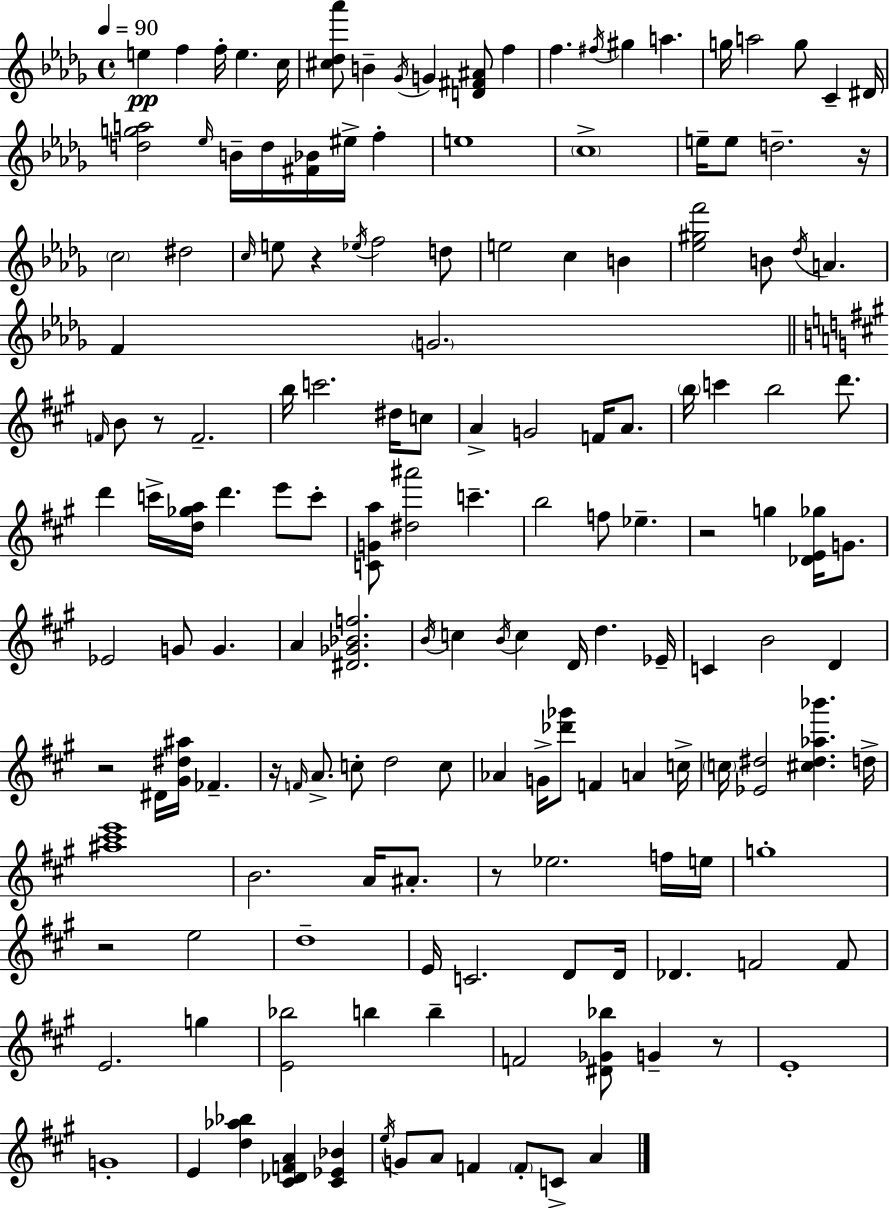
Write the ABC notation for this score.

X:1
T:
M:C
L:1/8
Q:1/4=90
K:Bbm
!pp!=e2 f2 .f/2 =e3 c/2 | [^cda'] !tenuto!=B2 {/G/2} =G2 [=D^F^A] =f2 | f3 {/^f/2} ^g2 =a3 | =g/2 =a4 =g !tenuto!C2 ^D/2 |
[=d=g=a]4 {e/2} !tenuto!=B/2 =d/2 [^F_B]/2 !accent!^e/2 .=f2 | =e8 | !accent!c8 | !tenuto!=e/2 =e !tenuto!=d6 z/2 |
c4 ^d4 | {c/2} =e z2 {/_e/2} f4 =d | =e4 c2 =B2 | [e^gf']4 =B {/d/2} =A3 |
F2 =G6 ||
K:A
{=F/2} B z !tenuto!=F6 | b/2 =c'6 ^d/2 =c | !accent!A2 =G4 =F/2 A3/2 | b/2 =c'2 b4 d'3/2 |
d'2 !accent!=c'/2 [d_ga]/2 d'3 e' .=c' | [=C=Ga] [^d^a']4 !tenuto!=c'3 | b4 =f !tenuto!_e3 | z4 =g2 [_DE_g]/2 =G3/2 |
_E4 =G =G3 | A2 [^D_G_B=f]6 | {/B/2} =c2 {/B/2} =c2 D/2 d3 !tenuto!_E/2 | =C2 B4 D2 |
z4 ^D/2 [G^d^a]/2 !tenuto!_F3 | z/2 {=F/2} !accent!A3/2 .=c d4 =c | _A2 !accent!=G/2 [_d'_g'] =F2 =A2 !accent!=c/2 | =c/2 [_E^d]4 [^c^d_a_b']3 !accent!=d/2 |
[^ac'e']8 | B6 A/2 .^A3/2 | z _e6 =f/2 =e/2 | .=g8 |
z4 e4 | !tenuto!d8 | E/2 =C6 D D/2 | _D3 =F4 =F |
E6 =g2 | [E_b]4 =b2 !tenuto!=b2 | =F4 [^D_G_b] !tenuto!=G2 z | .E8 |
.=G8 | E2 [d_a_b]2 [C_D=F=A]2 [C_E_B]2 | {/e/2} =G A =F2 .=F !accent!=C A2 |]